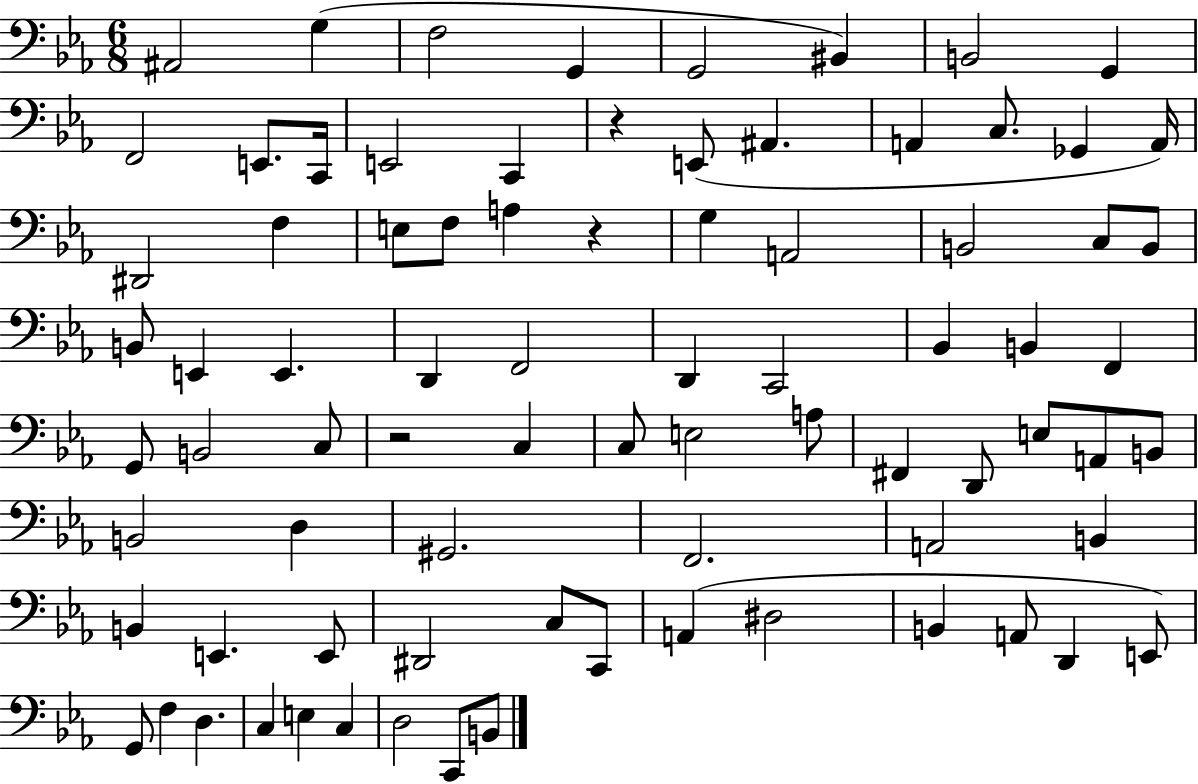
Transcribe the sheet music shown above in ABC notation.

X:1
T:
M:6/8
L:1/8
K:Eb clef=bass
^A,,4 (G,2 | F,4 G,,2 | G,,4 ^B,,2) | =B,,4 G,,2 |
F,,4 =E,,3/2 C,,/2 | =E,,4 C,,2 | z2 (=E,, ^A,,3 | =A,,2 C,3/2 _G,,2 =A,,/2) |
^D,,4 F,2 | =E, F, =A,2 z2 | G,2 =A,,4 | =B,,4 C, =B,, |
=B,, =E,,2 =E,,3 | D,,2 F,,4 | D,,2 C,,4 | B,,2 =B,,2 F,,2 |
G,, =B,,4 C, | z4 C,2 | C, =E,4 =A, | ^F,,2 D,, =E, =A,, =B,, |
=B,,4 D,2 | ^G,,6 | F,,6 | =A,,4 =B,,2 |
=B,,2 =E,,3 =E,, | ^D,,4 C, C,, | (=A,,2 ^D,4 | =B,,2 =A,, D,,2 =E,,) |
G,, F,2 D,3 | C,2 =E,2 C,2 | D,4 C,, =B,, |]